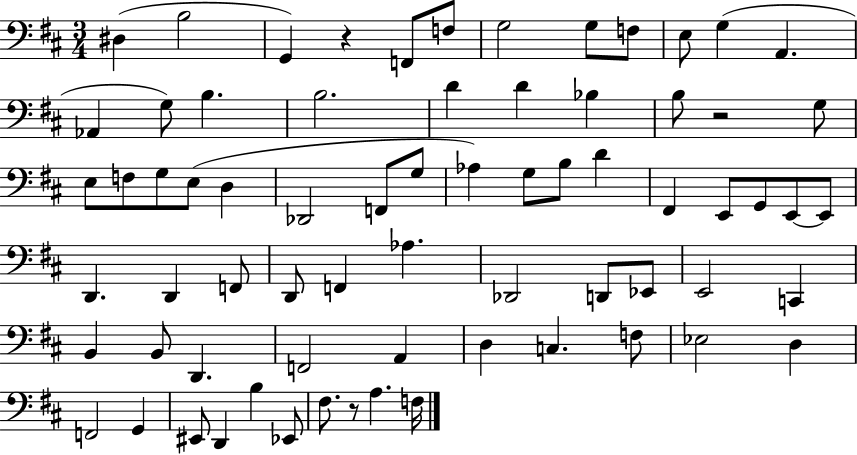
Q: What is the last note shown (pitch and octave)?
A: F3